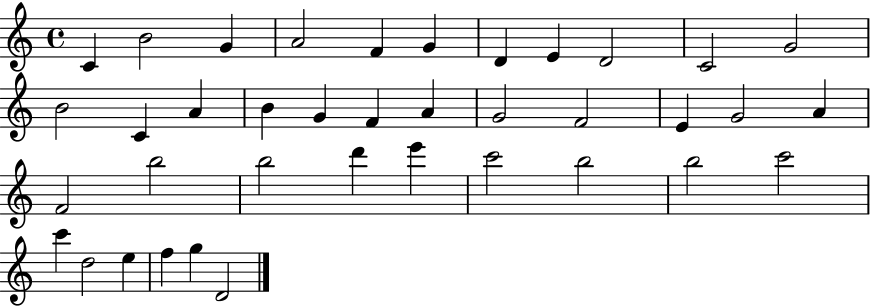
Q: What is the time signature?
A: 4/4